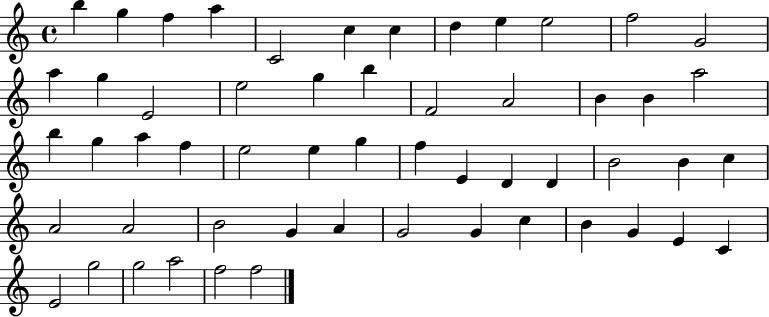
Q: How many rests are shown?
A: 0